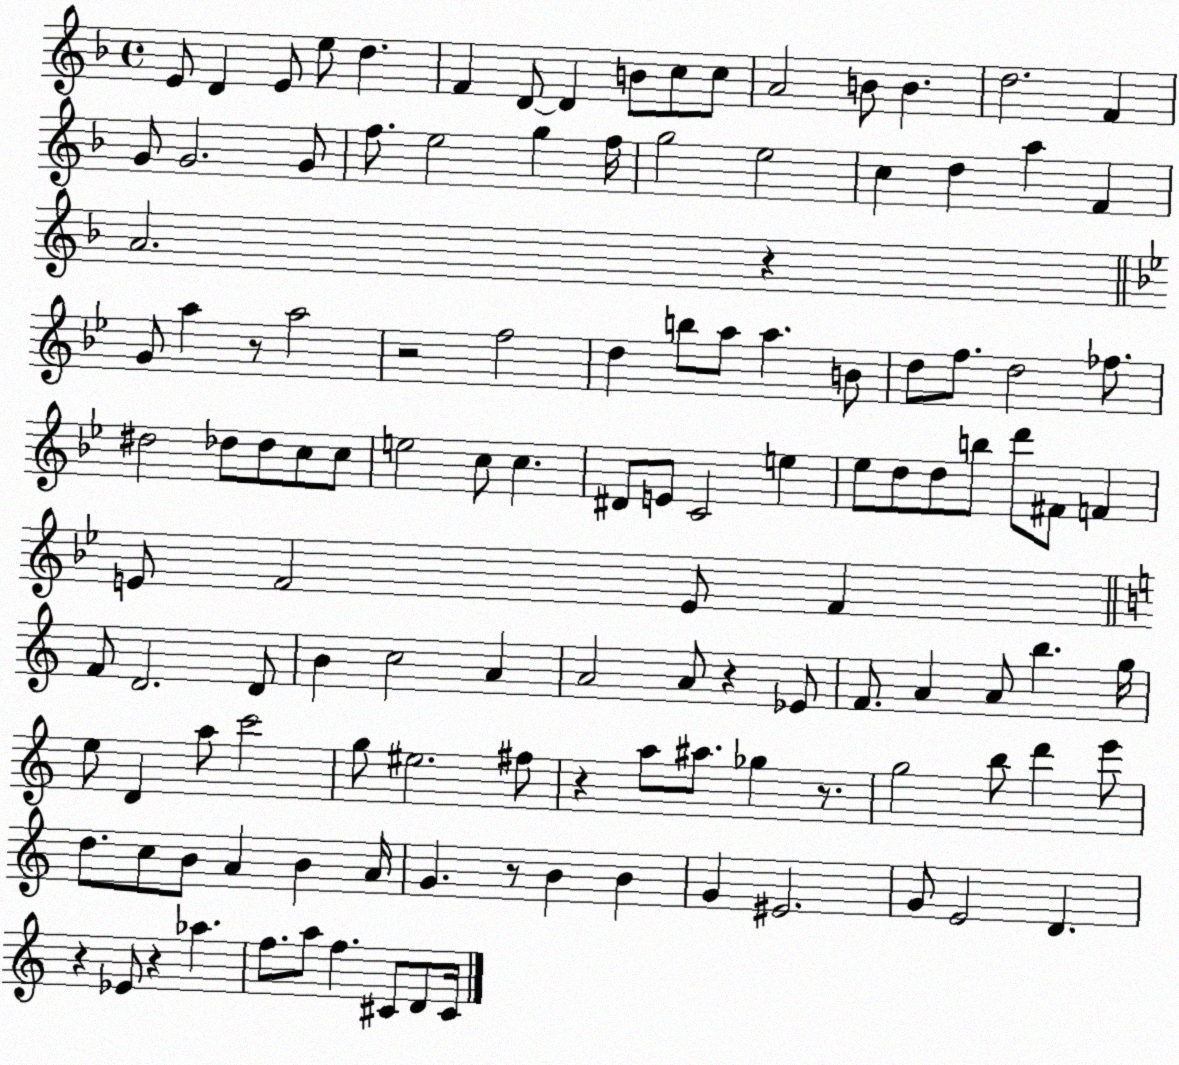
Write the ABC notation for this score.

X:1
T:
M:C
L:1/8
K:F
E D2 E e d3 | F2 D- D2 =B c c | A4 =B =B3 | d6 F2 |
G G6 G | f3/2 e4 g2 f/2 | g4 e4 | c2 d2 a2 F2 |
A6 z2 ||
K:Bb
G a2 z a4 | z4 f4 | d2 =b a a3 =B | d f3/2 d4 _f3/2 |
^d4 _d _d c c | =e4 c c3 | ^D =E C4 =e2 | e d d =b d' ^F =F2 |
=E F4 =E F2 ||
K:C
F D6 D | B2 c4 A2 | A4 A z2 _E | F3/2 A2 A b3 g/2 |
e D2 a c'4 | g ^e6 ^f | z2 a ^a3/2 _g2 z3/2 | g4 b d'2 e' |
d3/2 c B A2 B2 A/2 | G3 z B2 B2 | G2 ^E6 | G E4 D3 |
z2 _E z2 _a3 | f3/2 a f3 ^C D ^C/2 |]